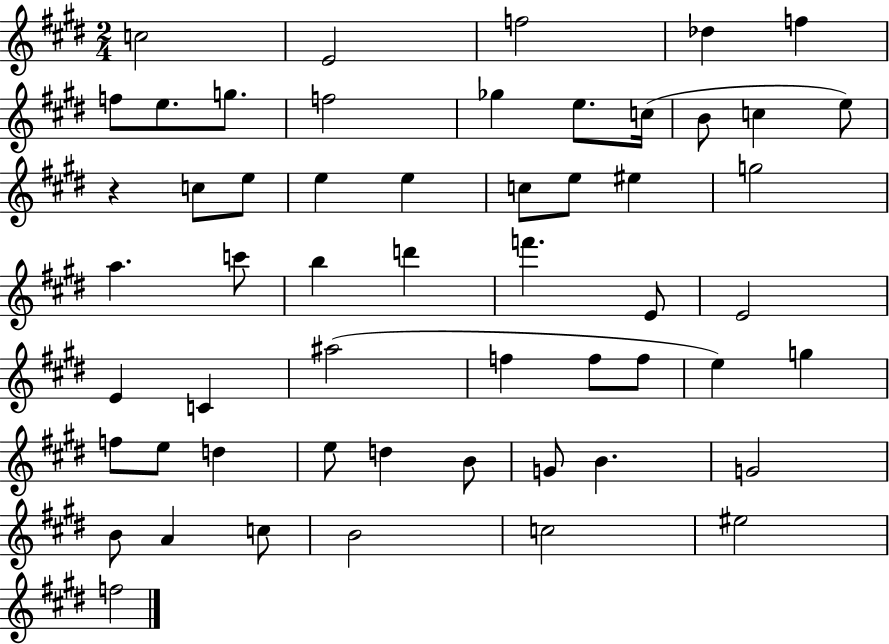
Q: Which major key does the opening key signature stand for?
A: E major